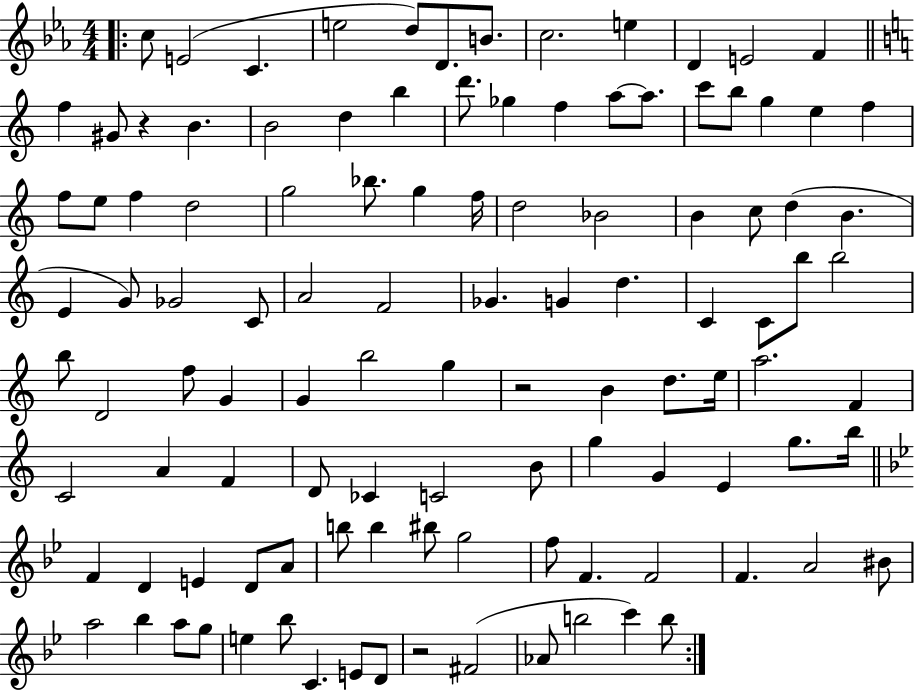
{
  \clef treble
  \numericTimeSignature
  \time 4/4
  \key ees \major
  \repeat volta 2 { \bar ".|:" c''8 e'2( c'4. | e''2 d''8) d'8. b'8. | c''2. e''4 | d'4 e'2 f'4 | \break \bar "||" \break \key a \minor f''4 gis'8 r4 b'4. | b'2 d''4 b''4 | d'''8. ges''4 f''4 a''8~ a''8. | c'''8 b''8 g''4 e''4 f''4 | \break f''8 e''8 f''4 d''2 | g''2 bes''8. g''4 f''16 | d''2 bes'2 | b'4 c''8 d''4( b'4. | \break e'4 g'8) ges'2 c'8 | a'2 f'2 | ges'4. g'4 d''4. | c'4 c'8 b''8 b''2 | \break b''8 d'2 f''8 g'4 | g'4 b''2 g''4 | r2 b'4 d''8. e''16 | a''2. f'4 | \break c'2 a'4 f'4 | d'8 ces'4 c'2 b'8 | g''4 g'4 e'4 g''8. b''16 | \bar "||" \break \key bes \major f'4 d'4 e'4 d'8 a'8 | b''8 b''4 bis''8 g''2 | f''8 f'4. f'2 | f'4. a'2 bis'8 | \break a''2 bes''4 a''8 g''8 | e''4 bes''8 c'4. e'8 d'8 | r2 fis'2( | aes'8 b''2 c'''4) b''8 | \break }
}